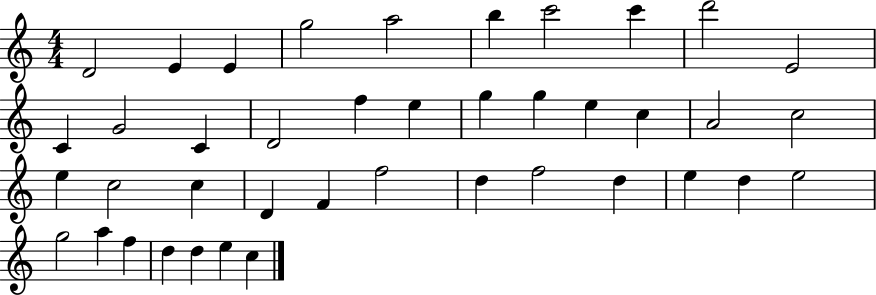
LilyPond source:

{
  \clef treble
  \numericTimeSignature
  \time 4/4
  \key c \major
  d'2 e'4 e'4 | g''2 a''2 | b''4 c'''2 c'''4 | d'''2 e'2 | \break c'4 g'2 c'4 | d'2 f''4 e''4 | g''4 g''4 e''4 c''4 | a'2 c''2 | \break e''4 c''2 c''4 | d'4 f'4 f''2 | d''4 f''2 d''4 | e''4 d''4 e''2 | \break g''2 a''4 f''4 | d''4 d''4 e''4 c''4 | \bar "|."
}